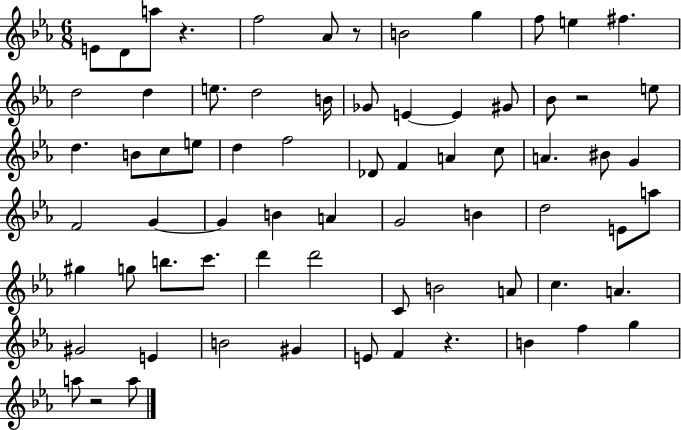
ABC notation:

X:1
T:
M:6/8
L:1/8
K:Eb
=E D =a z3 | f4 A z | =B4 g2 | f =e2 ^f3 |
d4 d2 | =e3/2 d4 =B/2 | _G =E2- =E2 ^G | B z4 =e |
d3 =B c =e | d2 f4 | _D F2 =A2 c | =A3 ^B G2 |
F4 G2- | G2 =B2 =A2 | G4 =B2 | d4 =E =a |
^g2 =g =b3/2 c'3/2 | d'2 d'4 | C =B4 =A | c3 =A3 |
^G4 =E2 | =B4 ^G2 | =E F2 z3 | =B2 f2 g2 |
=a z4 =a |]